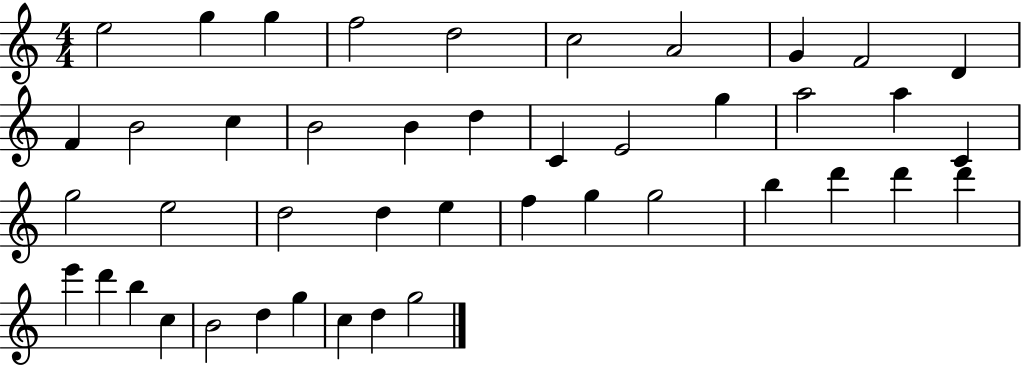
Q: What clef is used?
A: treble